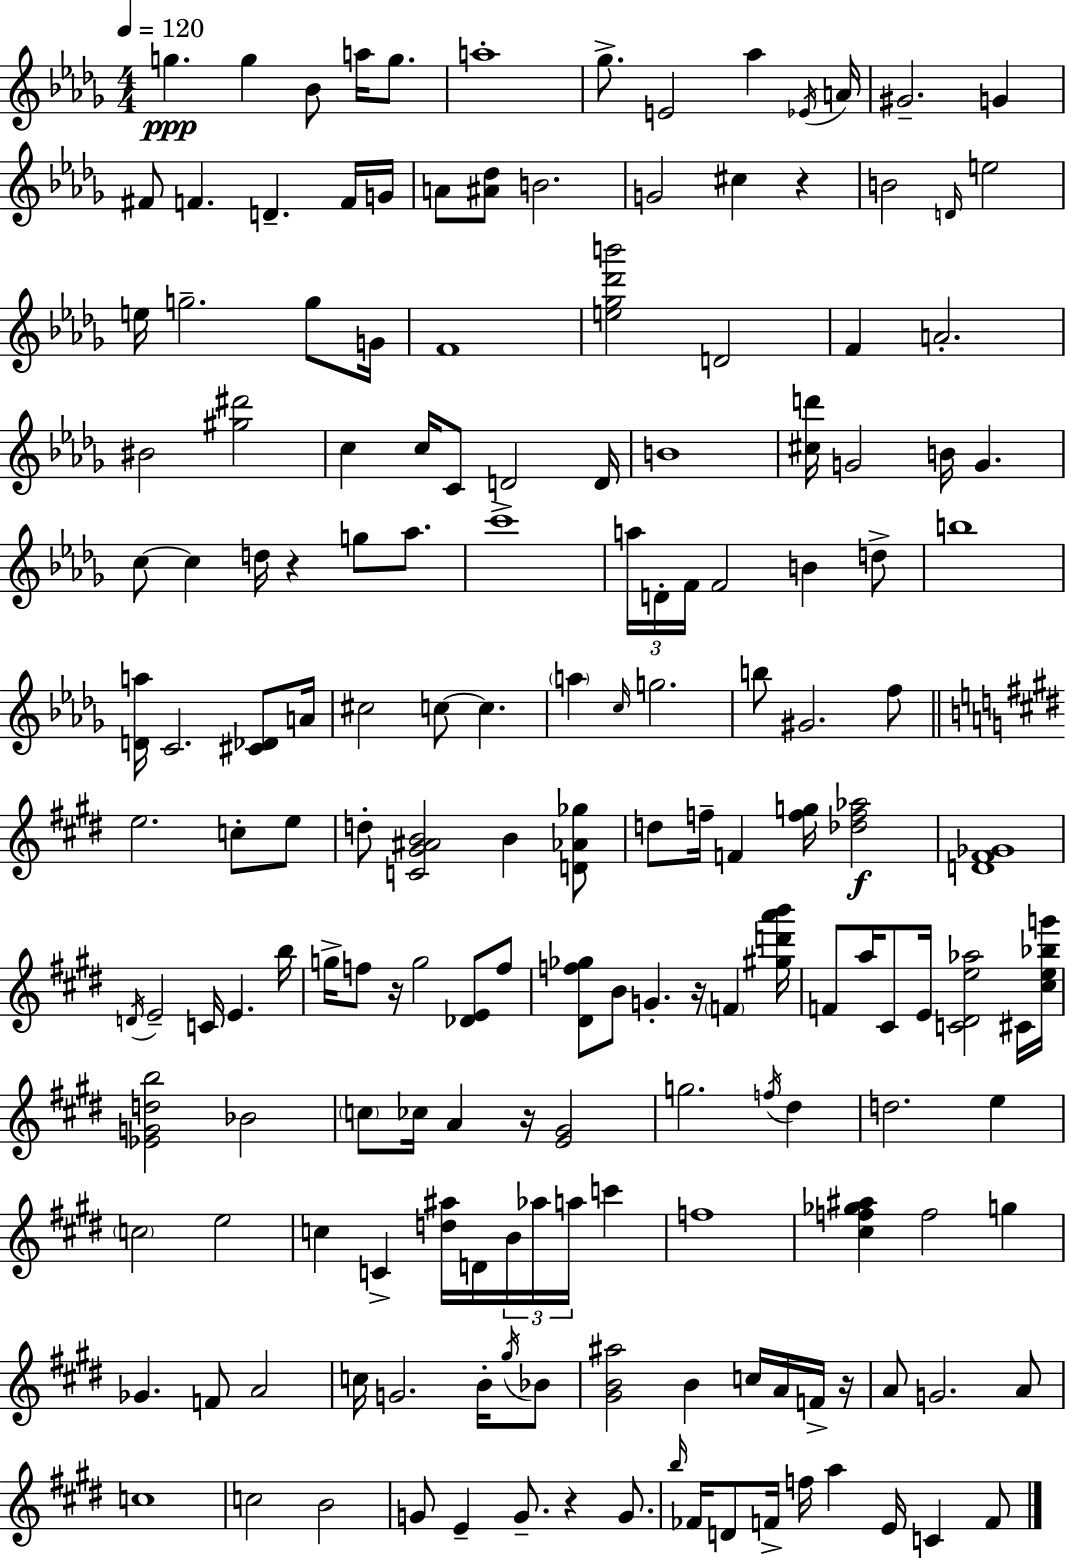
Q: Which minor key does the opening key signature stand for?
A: Bb minor